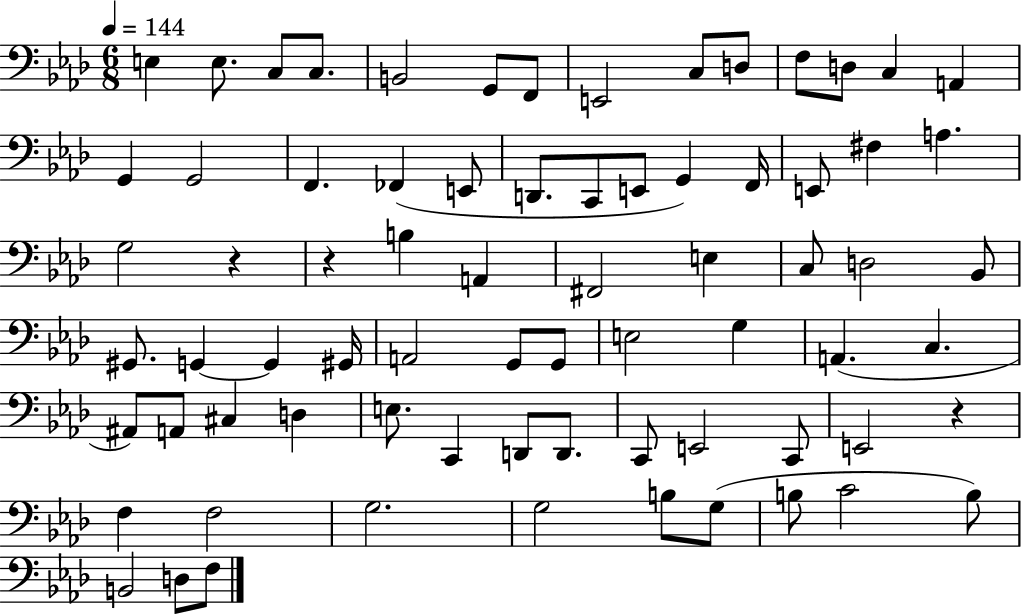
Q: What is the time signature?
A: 6/8